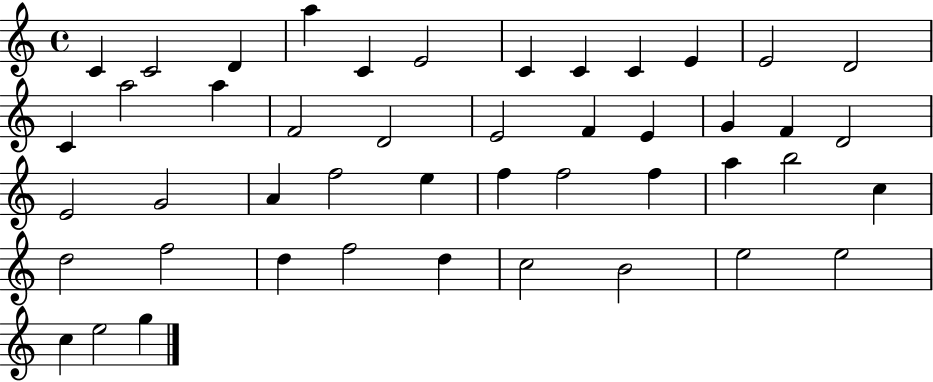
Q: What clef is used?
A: treble